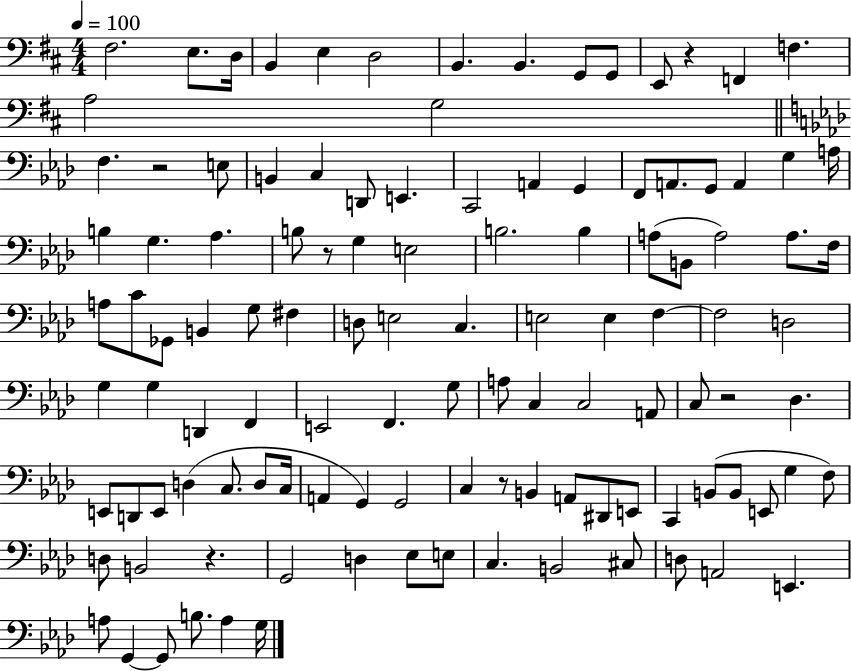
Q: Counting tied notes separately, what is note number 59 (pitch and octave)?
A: G3